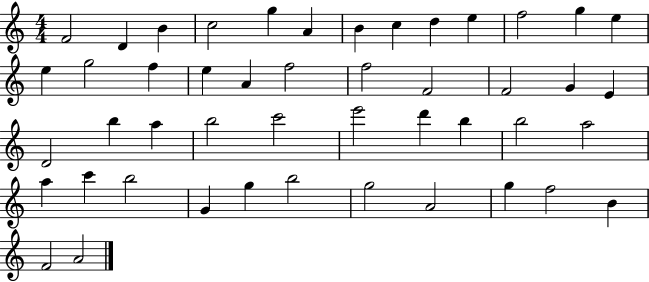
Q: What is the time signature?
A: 4/4